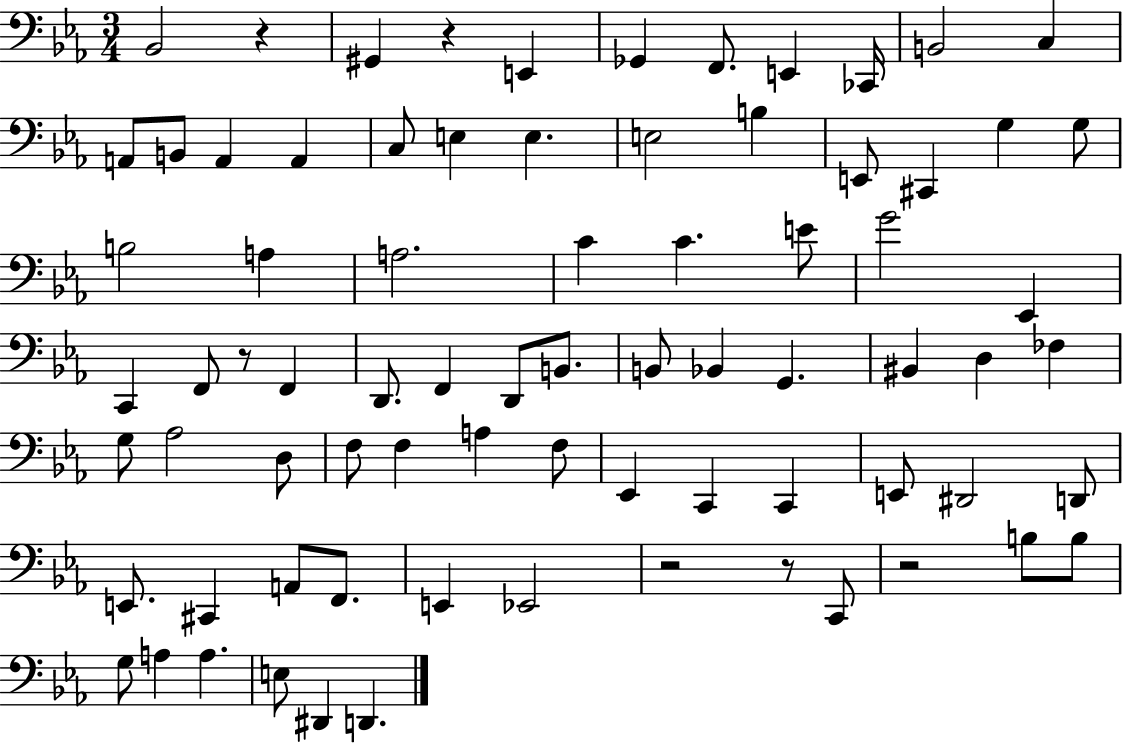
{
  \clef bass
  \numericTimeSignature
  \time 3/4
  \key ees \major
  bes,2 r4 | gis,4 r4 e,4 | ges,4 f,8. e,4 ces,16 | b,2 c4 | \break a,8 b,8 a,4 a,4 | c8 e4 e4. | e2 b4 | e,8 cis,4 g4 g8 | \break b2 a4 | a2. | c'4 c'4. e'8 | g'2 ees,4 | \break c,4 f,8 r8 f,4 | d,8. f,4 d,8 b,8. | b,8 bes,4 g,4. | bis,4 d4 fes4 | \break g8 aes2 d8 | f8 f4 a4 f8 | ees,4 c,4 c,4 | e,8 dis,2 d,8 | \break e,8. cis,4 a,8 f,8. | e,4 ees,2 | r2 r8 c,8 | r2 b8 b8 | \break g8 a4 a4. | e8 dis,4 d,4. | \bar "|."
}